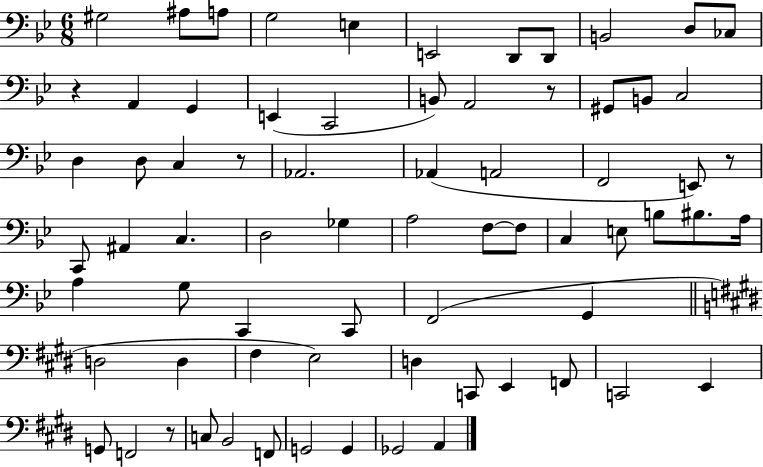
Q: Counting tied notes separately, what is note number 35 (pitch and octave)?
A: F3